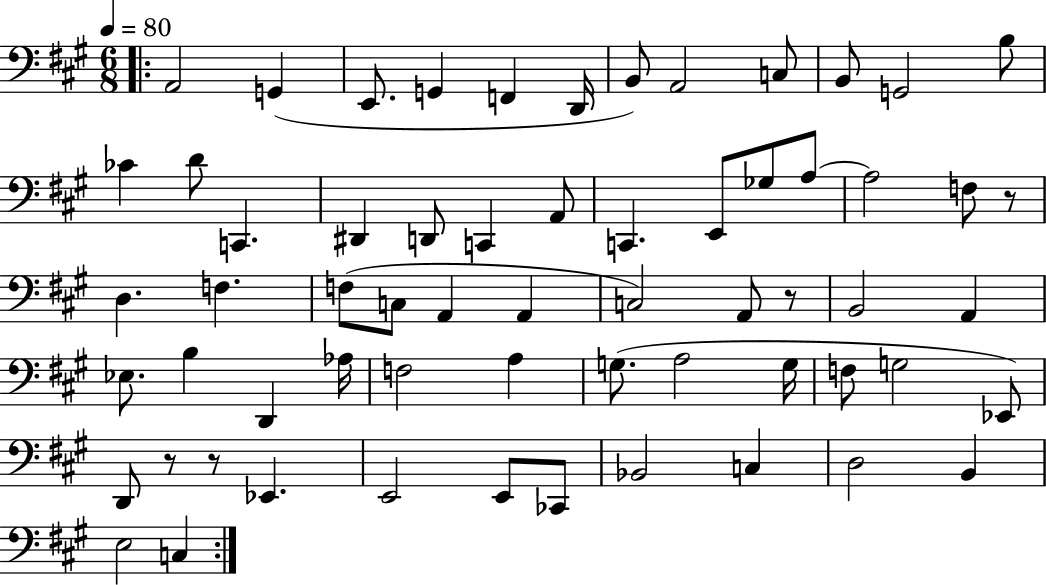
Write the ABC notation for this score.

X:1
T:
M:6/8
L:1/8
Q:1/4=80
K:A clef=bass
|: A,,4 (=G,,2 | E,,3/2 =G,,2 =F,,2 D,,/2 | B,,) A,,4 =C, | B,, =G,,4 B, |
_C2 D =C,,3 | ^D,,2 =D,, =C,,2 A,, | =C,,3 E,, _G, A,- | A,4 =F, z |
D,3 =F,3 | (=F, =C, A,,2 A,,2 | =C,4) A,, z | B,,4 A,,2 |
_E,3/2 B,2 D,,2 _A,/2 | =F,4 A,2 | (=G,3/2 A,4 =G,/2 | =F, =G,4 _E,,) |
D,, z z _E,,3 | E,,4 E,, _C,, | _B,,4 =C,2 | D,4 B,,2 |
E,4 =C,2 :|